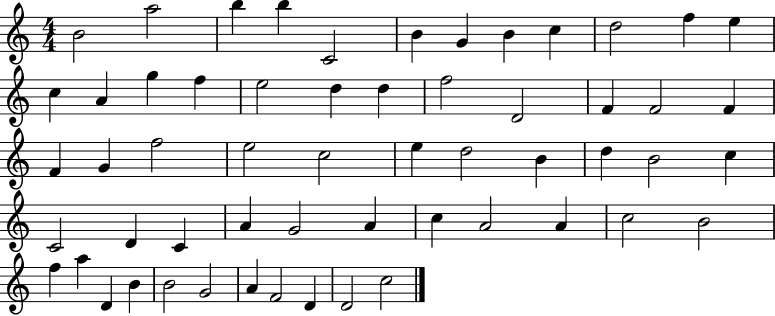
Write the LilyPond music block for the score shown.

{
  \clef treble
  \numericTimeSignature
  \time 4/4
  \key c \major
  b'2 a''2 | b''4 b''4 c'2 | b'4 g'4 b'4 c''4 | d''2 f''4 e''4 | \break c''4 a'4 g''4 f''4 | e''2 d''4 d''4 | f''2 d'2 | f'4 f'2 f'4 | \break f'4 g'4 f''2 | e''2 c''2 | e''4 d''2 b'4 | d''4 b'2 c''4 | \break c'2 d'4 c'4 | a'4 g'2 a'4 | c''4 a'2 a'4 | c''2 b'2 | \break f''4 a''4 d'4 b'4 | b'2 g'2 | a'4 f'2 d'4 | d'2 c''2 | \break \bar "|."
}